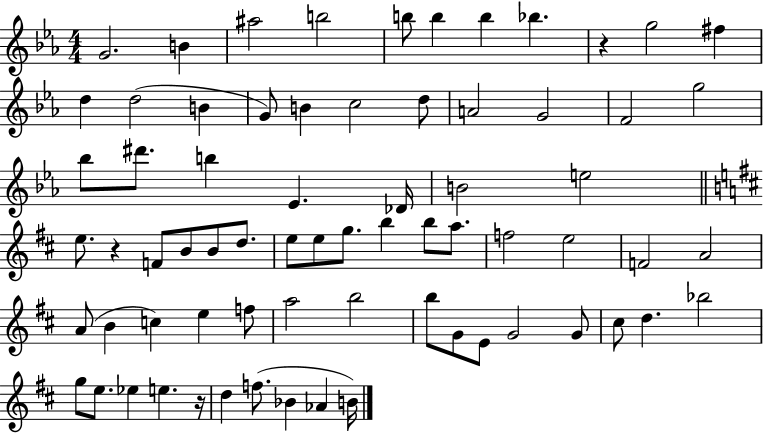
G4/h. B4/q A#5/h B5/h B5/e B5/q B5/q Bb5/q. R/q G5/h F#5/q D5/q D5/h B4/q G4/e B4/q C5/h D5/e A4/h G4/h F4/h G5/h Bb5/e D#6/e. B5/q Eb4/q. Db4/s B4/h E5/h E5/e. R/q F4/e B4/e B4/e D5/e. E5/e E5/e G5/e. B5/q B5/e A5/e. F5/h E5/h F4/h A4/h A4/e B4/q C5/q E5/q F5/e A5/h B5/h B5/e G4/e E4/e G4/h G4/e C#5/e D5/q. Bb5/h G5/e E5/e. Eb5/q E5/q. R/s D5/q F5/e. Bb4/q Ab4/q B4/s